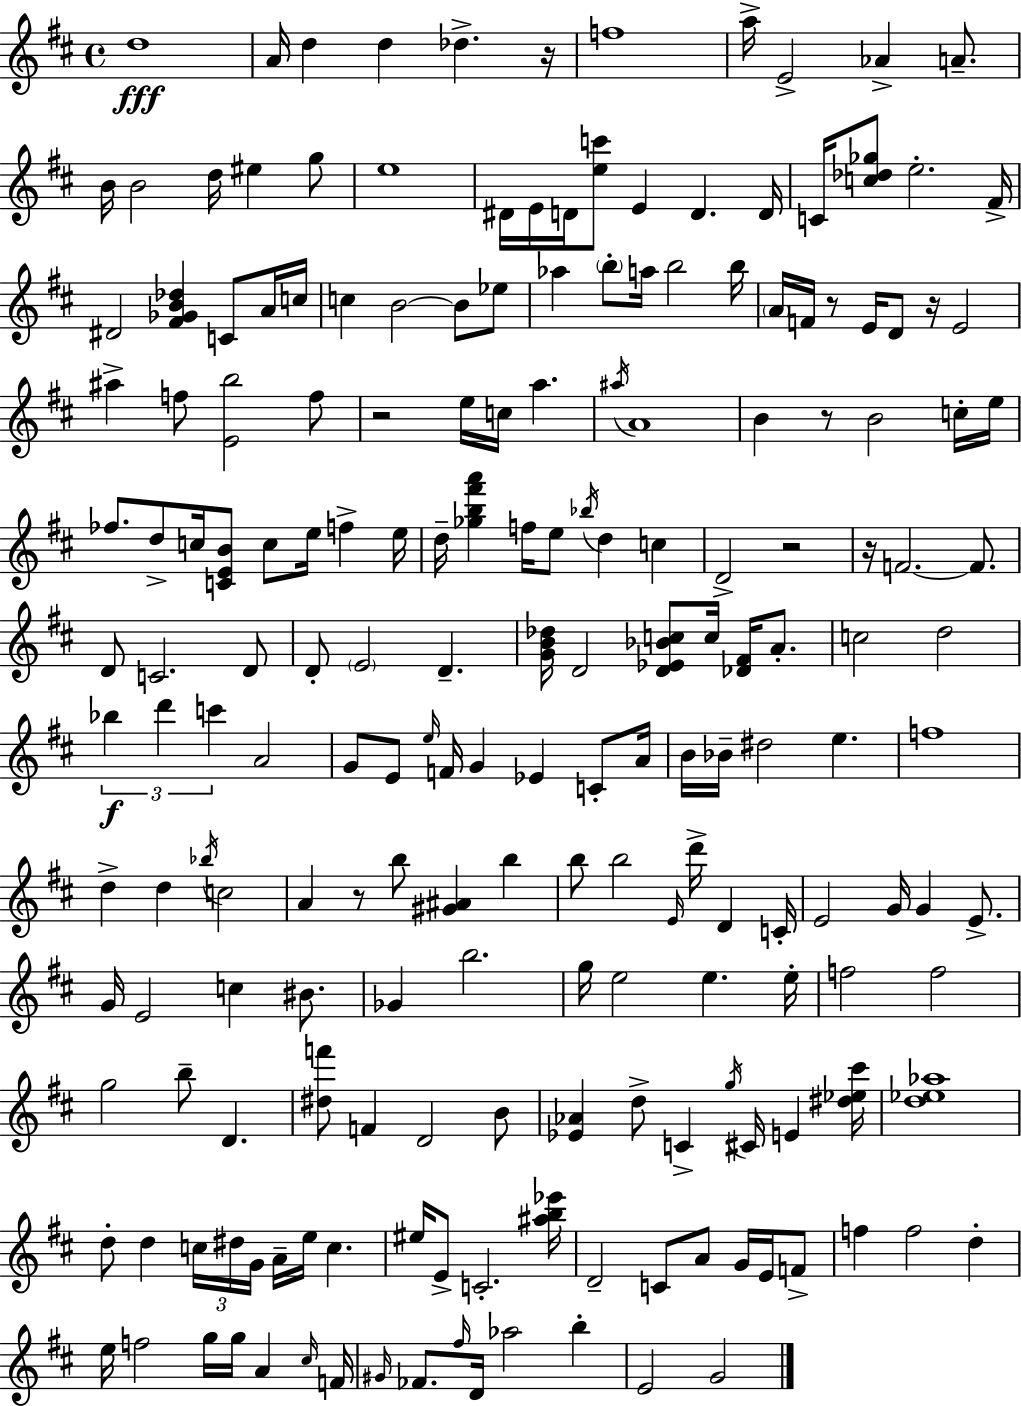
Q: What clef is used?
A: treble